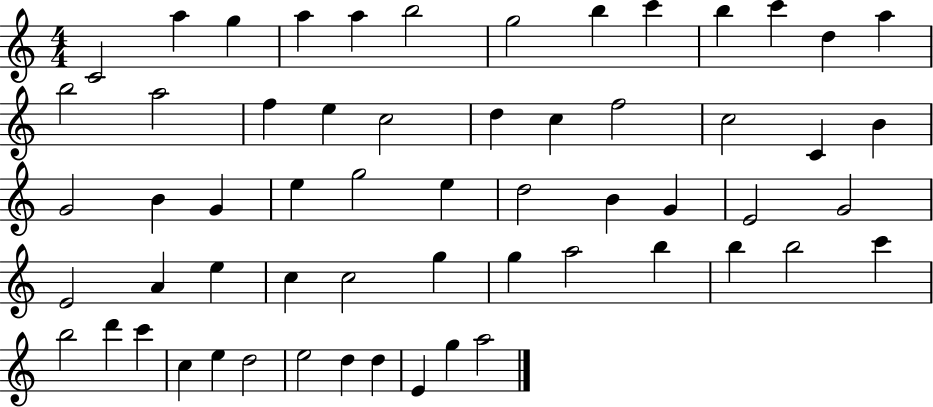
{
  \clef treble
  \numericTimeSignature
  \time 4/4
  \key c \major
  c'2 a''4 g''4 | a''4 a''4 b''2 | g''2 b''4 c'''4 | b''4 c'''4 d''4 a''4 | \break b''2 a''2 | f''4 e''4 c''2 | d''4 c''4 f''2 | c''2 c'4 b'4 | \break g'2 b'4 g'4 | e''4 g''2 e''4 | d''2 b'4 g'4 | e'2 g'2 | \break e'2 a'4 e''4 | c''4 c''2 g''4 | g''4 a''2 b''4 | b''4 b''2 c'''4 | \break b''2 d'''4 c'''4 | c''4 e''4 d''2 | e''2 d''4 d''4 | e'4 g''4 a''2 | \break \bar "|."
}